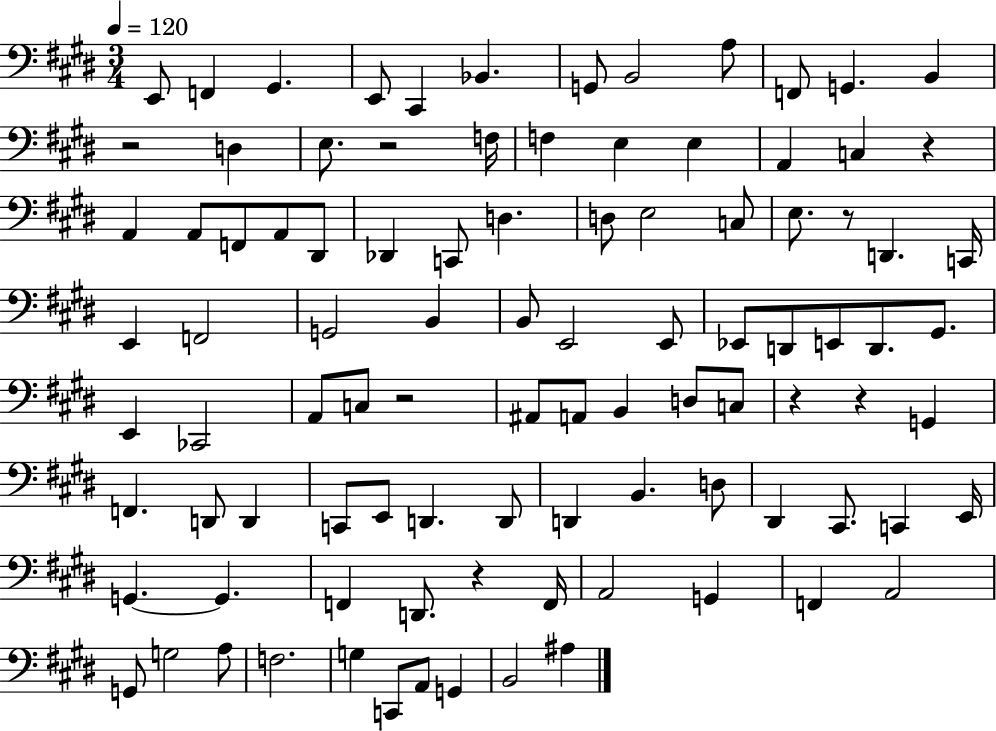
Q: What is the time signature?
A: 3/4